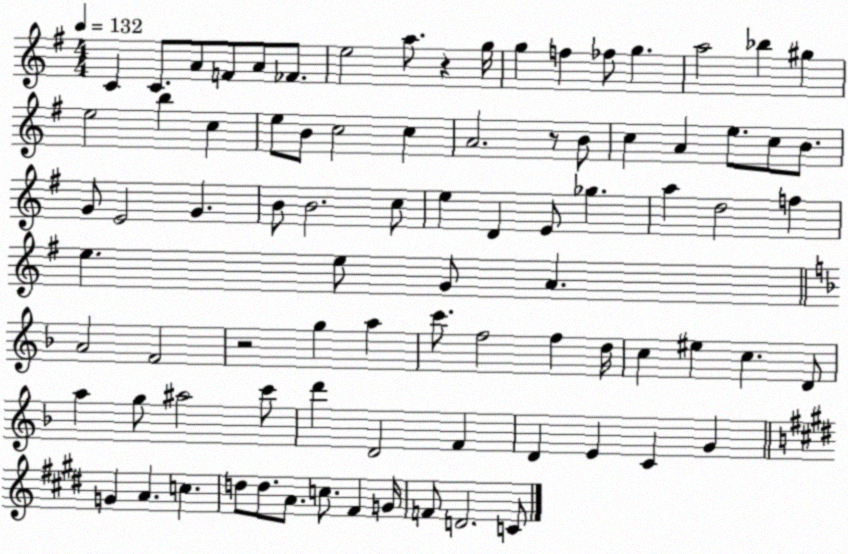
X:1
T:
M:4/4
L:1/8
Q:1/4=132
K:G
C2 C3/2 A =F A _F3/2 | e4 a3/2 z2 g/2 | g2 =f2 _f g3 | a4 _b2 ^g2 |
e4 b2 c2 | e B c4 c2 | A6 z B | c2 A2 e3/2 c B3/2 |
G E4 G3 | B B6 c | e2 D2 E _g3 | a2 d4 =f2 |
e3 e G A3 ||
K:F
A4 F4 | z4 g2 a2 | c'3/2 f4 f2 d/2 | c2 ^e2 c3 D |
a2 g ^a4 c' | d'2 D4 F2 | D2 E2 C2 G2 ||
K:E
=G2 A3 =c3 | =d =d3/2 A3/2 =c3/2 F2 =G/2 | =F =D6 =C |]